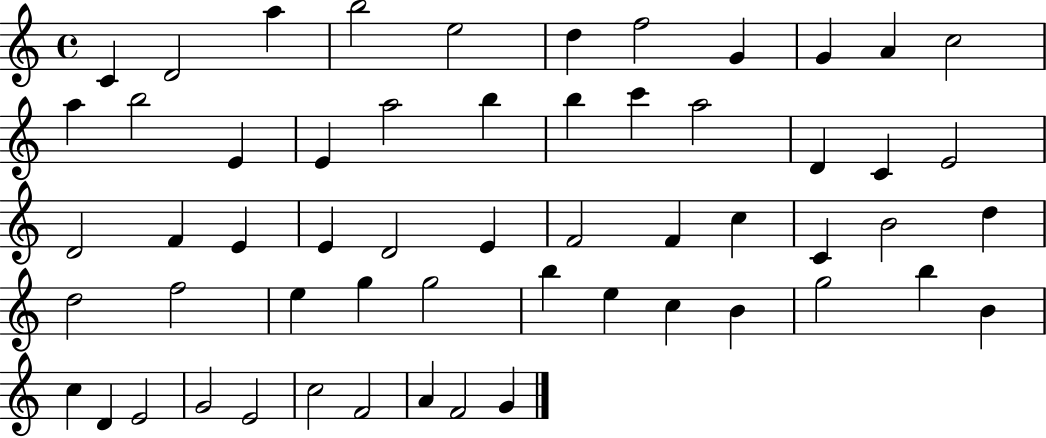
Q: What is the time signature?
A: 4/4